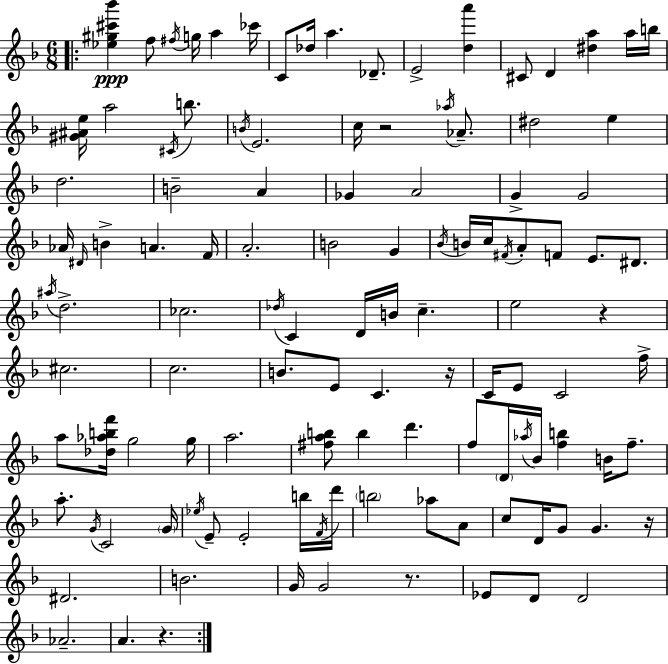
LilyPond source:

{
  \clef treble
  \numericTimeSignature
  \time 6/8
  \key f \major
  \repeat volta 2 { \bar ".|:" <ees'' gis'' cis''' bes'''>4\ppp f''8 \acciaccatura { fis''16 } g''16 a''4 ces'''16 | c'8 des''16 a''4. des'8.-- | e'2-> <d'' a'''>4 | cis'8 d'4 <dis'' a''>4 a''16 b''16 | \break <gis' ais' e''>16 a''2 \acciaccatura { cis'16 } b''8. | \acciaccatura { b'16 } e'2. | c''16 r2 \acciaccatura { aes''16 } aes'8.-- | dis''2 e''4 | \break d''2. | b'2-- a'4 | ges'4 a'2 | g'4-> g'2 | \break aes'16 \grace { dis'16 } b'4-> a'4. f'16 | a'2.-. | b'2 g'4 | \acciaccatura { bes'16 } b'16 c''16 \acciaccatura { fis'16 } a'8-. f'8 e'8. dis'8. | \break \acciaccatura { ais''16 } d''2.-> | ces''2. | \acciaccatura { des''16 } c'4 d'16 b'16 c''4.-- | e''2 r4 | \break cis''2. | c''2. | b'8. e'8 c'4. r16 | c'16 e'8 c'2 f''16-> | \break a''8 <des'' aes'' b'' f'''>16 g''2 g''16 | a''2. | <fis'' a'' b''>8 b''4 d'''4. | f''8 \parenthesize d'16 \acciaccatura { aes''16 } bes'16 <f'' b''>4 b'16 f''8.-- | \break a''8.-. \acciaccatura { g'16 } c'2 \parenthesize g'16 | \acciaccatura { ees''16 } e'8-- e'2-. b''16 \acciaccatura { f'16 } d'''16 | \parenthesize b''2 aes''8 a'8 | c''8 d'16 g'8 g'4. r16 | \break dis'2. | b'2. | g'16 g'2 r8. | ees'8 d'8 d'2 | \break aes'2.-- | a'4. r4. | }
}